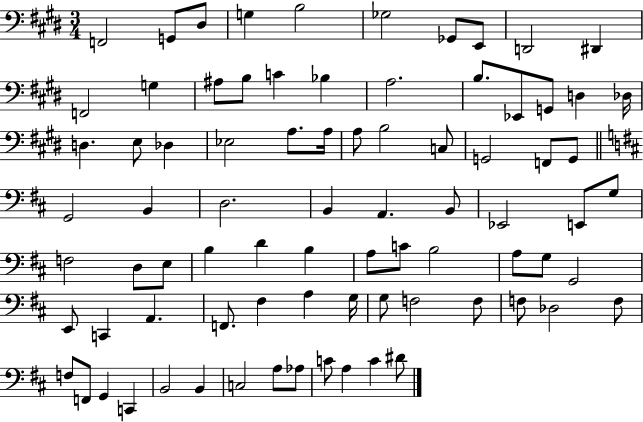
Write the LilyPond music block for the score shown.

{
  \clef bass
  \numericTimeSignature
  \time 3/4
  \key e \major
  f,2 g,8 dis8 | g4 b2 | ges2 ges,8 e,8 | d,2 dis,4 | \break f,2 g4 | ais8 b8 c'4 bes4 | a2. | b8. ees,8 g,8 d4 des16 | \break d4. e8 des4 | ees2 a8. a16 | a8 b2 c8 | g,2 f,8 g,8 | \break \bar "||" \break \key d \major g,2 b,4 | d2. | b,4 a,4. b,8 | ees,2 e,8 g8 | \break f2 d8 e8 | b4 d'4 b4 | a8 c'8 b2 | a8 g8 g,2 | \break e,8 c,4 a,4. | f,8. fis4 a4 g16 | g8 f2 f8 | f8 des2 f8 | \break f8 f,8 g,4 c,4 | b,2 b,4 | c2 a8 aes8 | c'8 a4 c'4 dis'8 | \break \bar "|."
}